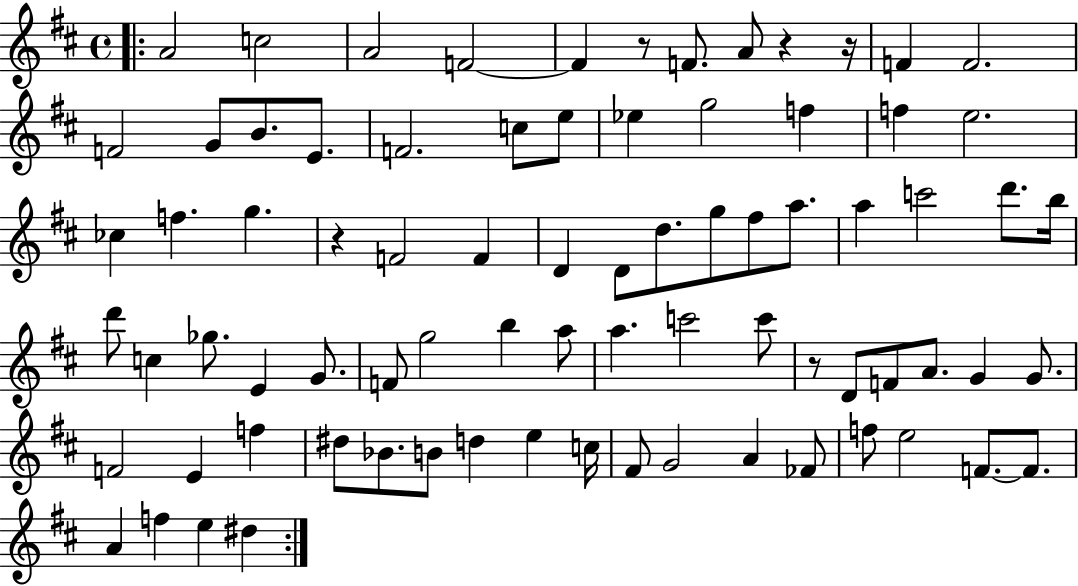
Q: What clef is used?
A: treble